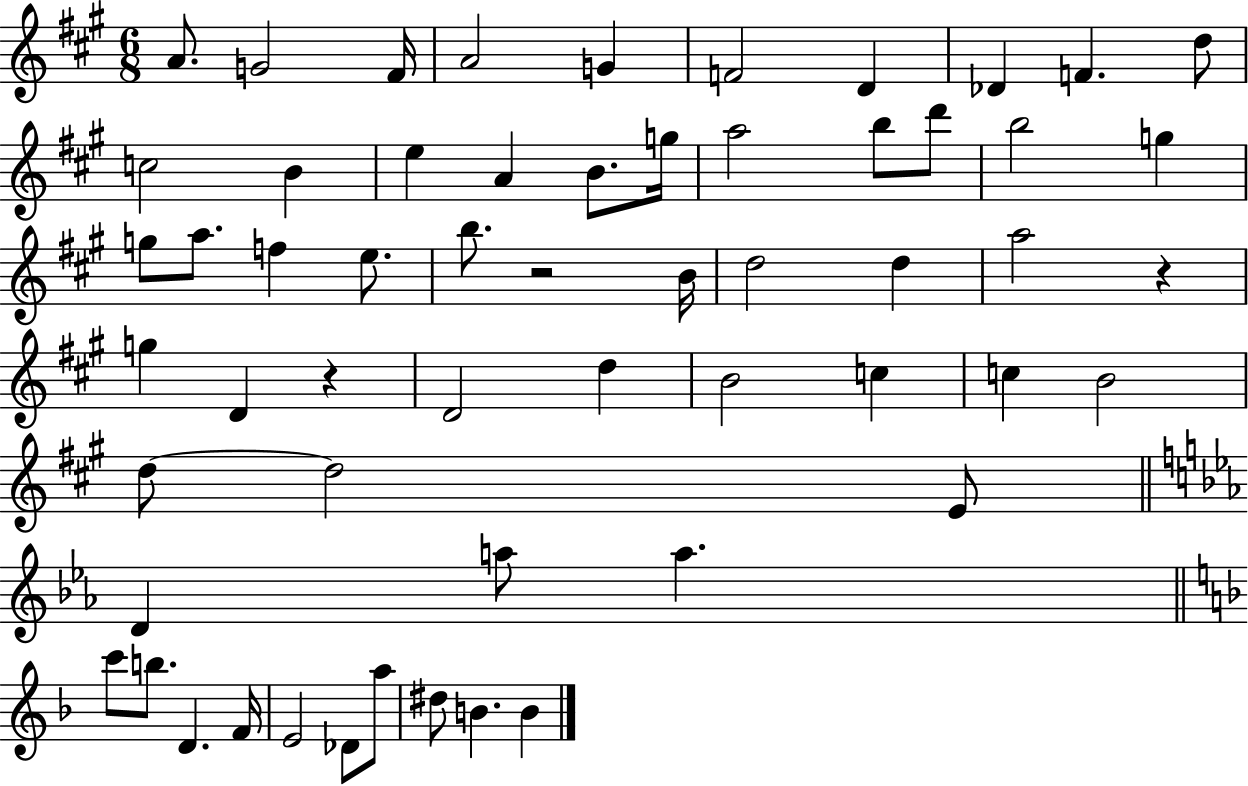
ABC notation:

X:1
T:
M:6/8
L:1/8
K:A
A3/2 =G4 F/2 | A4 =G2 | =F4 D2 | _D2 =F3 =d |
=c4 B2 | e2 A2 B3/2 =g/2 | a4 b d' | b4 =g2 |
=g a3/2 =f2 e3/2 | b3/2 z4 B/2 | d4 d2 | a4 z2 |
=g2 D2 z2 | D4 d2 | B4 =c2 | =c2 B4 |
d- d4 E ||
K:Cm
D2 =a =a3 ||
K:Dm
c' =b3/2 D3 F/2 | E4 _D a | ^d =B3 =B2 |]